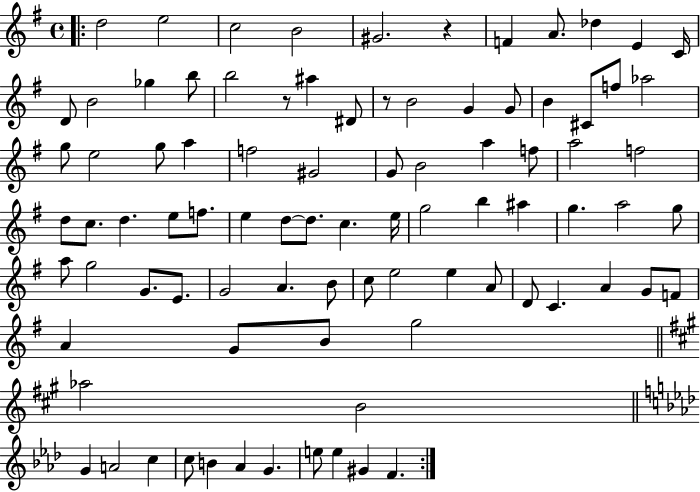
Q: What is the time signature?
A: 4/4